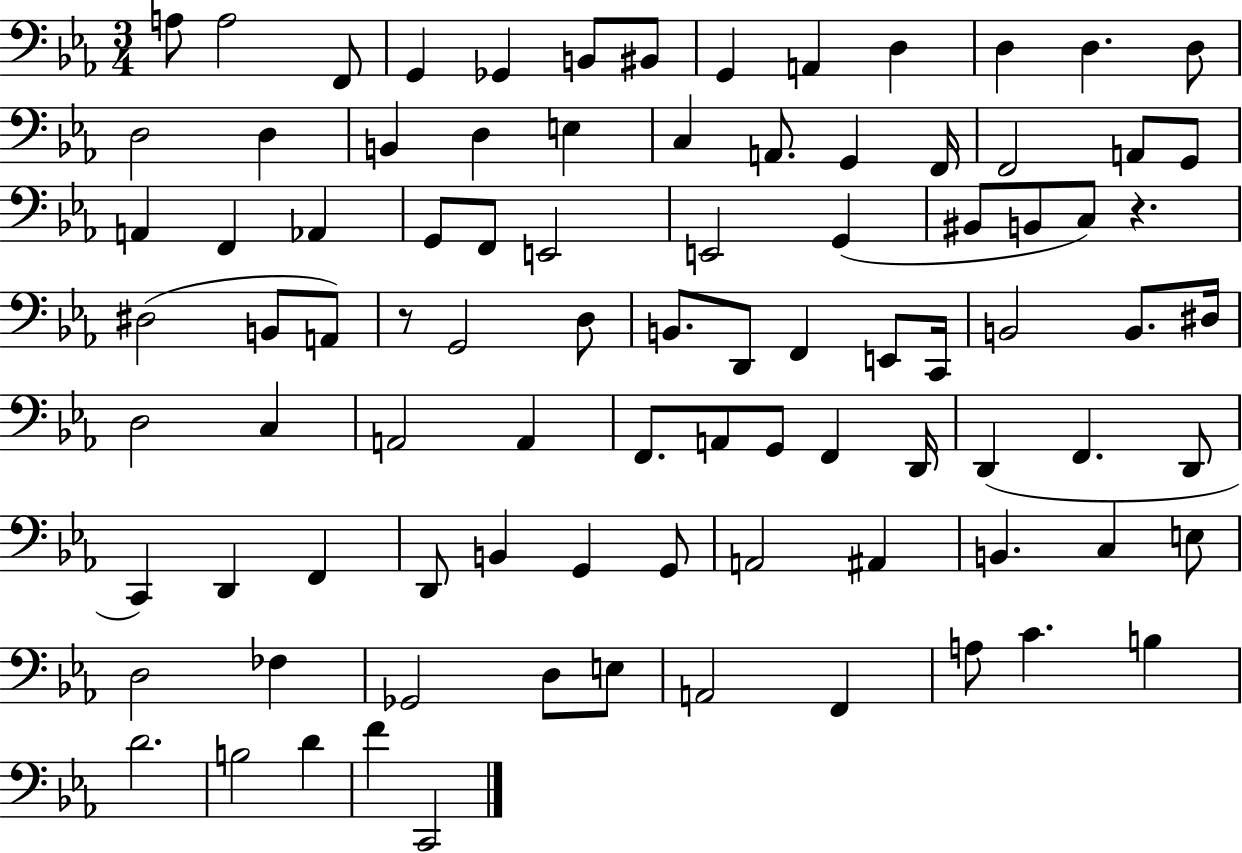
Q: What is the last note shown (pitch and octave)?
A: C2